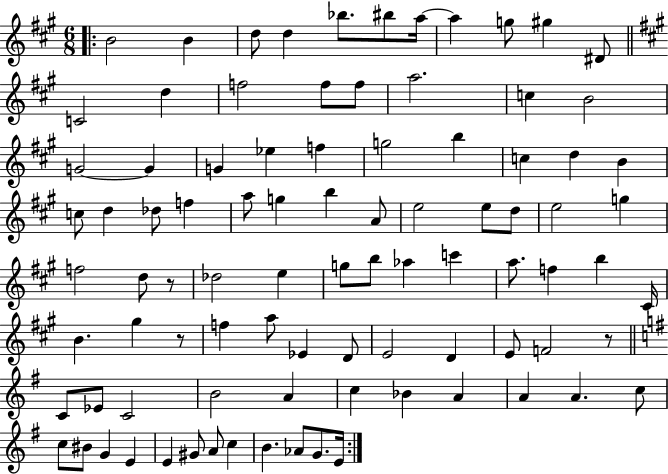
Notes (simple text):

B4/h B4/q D5/e D5/q Bb5/e. B#5/e A5/s A5/q G5/e G#5/q D#4/e C4/h D5/q F5/h F5/e F5/e A5/h. C5/q B4/h G4/h G4/q G4/q Eb5/q F5/q G5/h B5/q C5/q D5/q B4/q C5/e D5/q Db5/e F5/q A5/e G5/q B5/q A4/e E5/h E5/e D5/e E5/h G5/q F5/h D5/e R/e Db5/h E5/q G5/e B5/e Ab5/q C6/q A5/e. F5/q B5/q C#4/s B4/q. G#5/q R/e F5/q A5/e Eb4/q D4/e E4/h D4/q E4/e F4/h R/e C4/e Eb4/e C4/h B4/h A4/q C5/q Bb4/q A4/q A4/q A4/q. C5/e C5/e B#4/e G4/q E4/q E4/q G#4/e A4/e C5/q B4/q. Ab4/e G4/e. E4/s